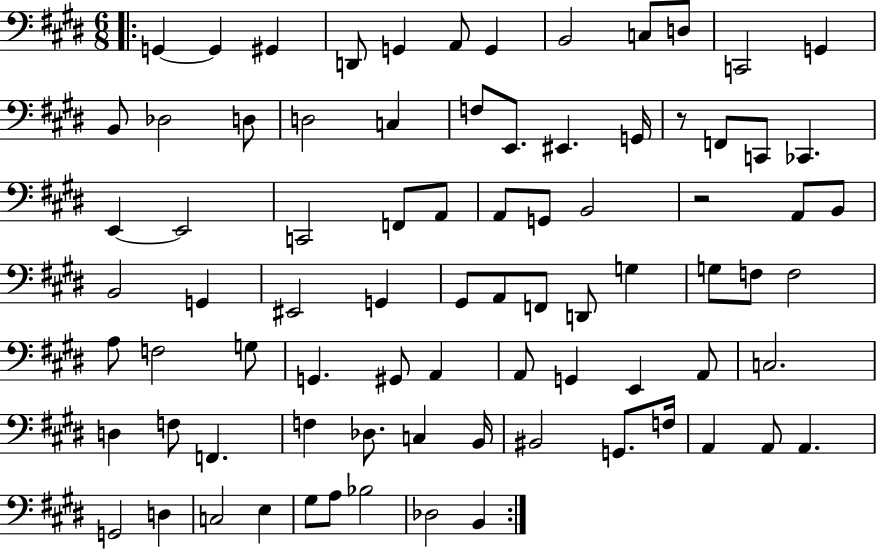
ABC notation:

X:1
T:
M:6/8
L:1/8
K:E clef=bass
|: =G,,2- =G,,2 ^G,,2 | =D,, =G,,2 A,, =G,,2 | B,,4 =C, =D, | =C,,4 =G,,2 |
B,, _D,4 =D, | =D,4 =C,2 | =F, E,,3/2 ^E,,3 =G,,/2 | z =F,, =C,, _C,,3 |
E,,2- E,,4 | =C,,4 =F,, A,, | A,, =G,, B,,4 | z4 A,, B,, |
B,,4 =G,,2 | ^E,,4 =G,,2 | G,, A,, =F,, =D,, =G,2 | =G, =F, =F,4 |
A, =F,4 =G, | =G,,3 ^G,, A,,2 | A,, =G,,2 E,,2 A,, | =C,6 |
=D,2 =F, =F,,3 | =F,2 _D,3/2 =C,2 B,,/2 | ^B,,4 =G,,3/2 =F,/2 | A,,2 A,, A,,3 |
=G,,4 =D,2 | =C,4 E,2 | G, A, _B,4 | _D,4 B,,2 :|